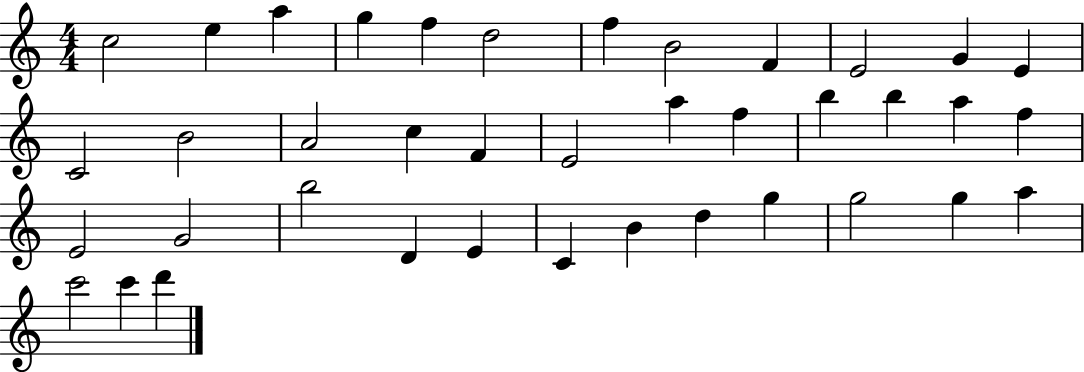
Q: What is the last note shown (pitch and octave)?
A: D6